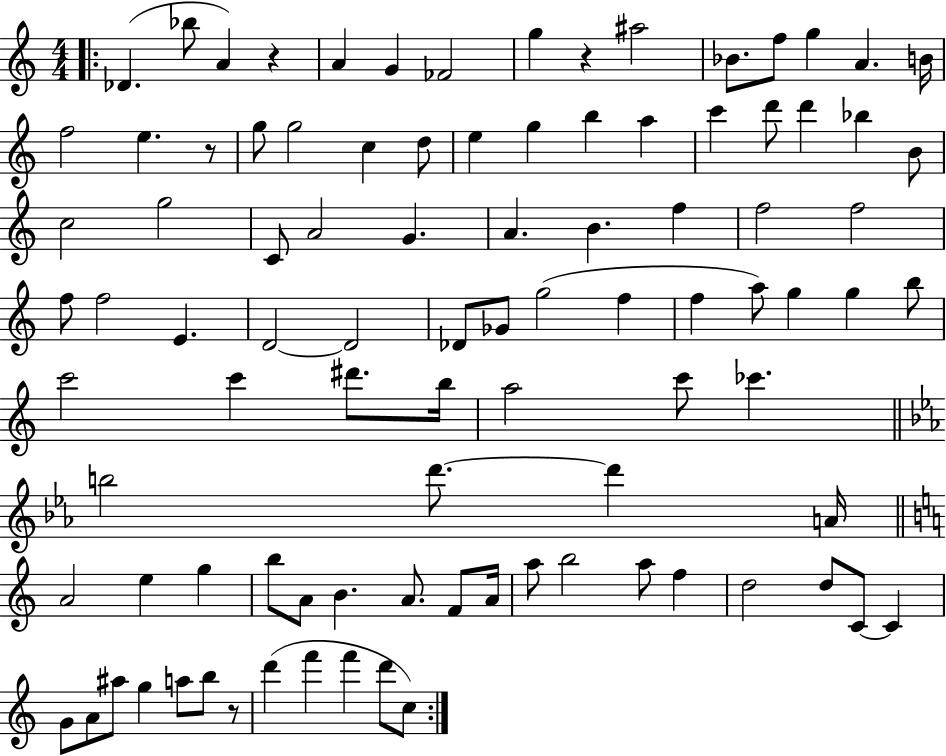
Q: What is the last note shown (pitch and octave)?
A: C5